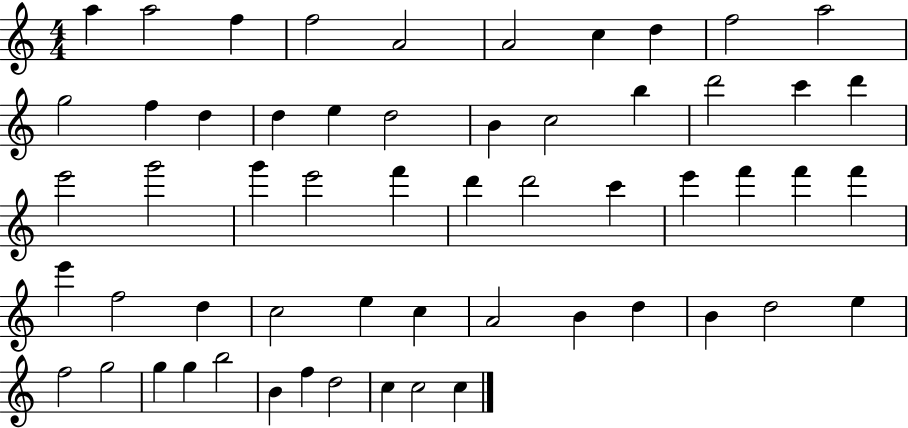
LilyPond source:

{
  \clef treble
  \numericTimeSignature
  \time 4/4
  \key c \major
  a''4 a''2 f''4 | f''2 a'2 | a'2 c''4 d''4 | f''2 a''2 | \break g''2 f''4 d''4 | d''4 e''4 d''2 | b'4 c''2 b''4 | d'''2 c'''4 d'''4 | \break e'''2 g'''2 | g'''4 e'''2 f'''4 | d'''4 d'''2 c'''4 | e'''4 f'''4 f'''4 f'''4 | \break e'''4 f''2 d''4 | c''2 e''4 c''4 | a'2 b'4 d''4 | b'4 d''2 e''4 | \break f''2 g''2 | g''4 g''4 b''2 | b'4 f''4 d''2 | c''4 c''2 c''4 | \break \bar "|."
}